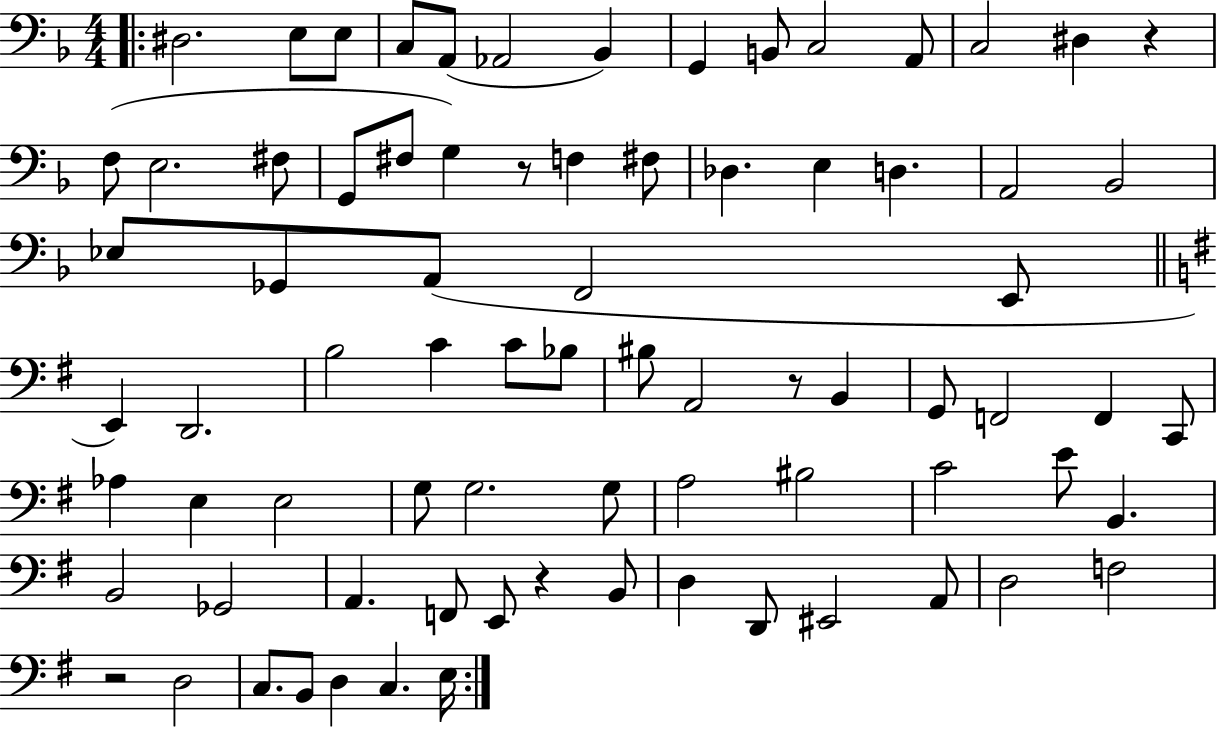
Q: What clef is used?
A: bass